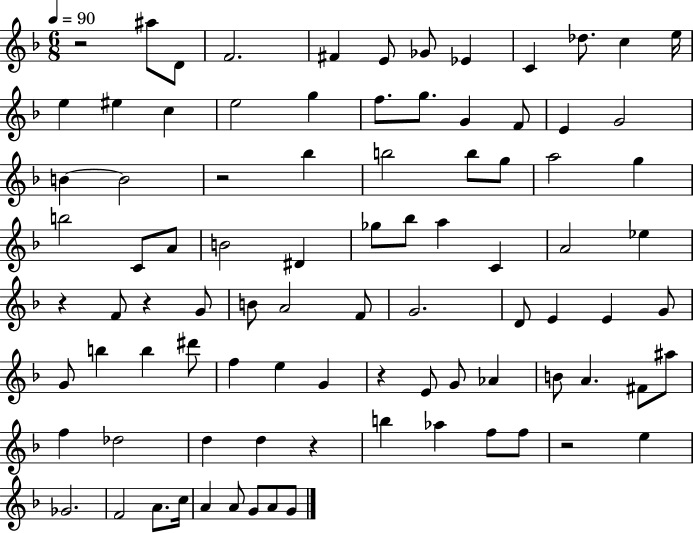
{
  \clef treble
  \numericTimeSignature
  \time 6/8
  \key f \major
  \tempo 4 = 90
  r2 ais''8 d'8 | f'2. | fis'4 e'8 ges'8 ees'4 | c'4 des''8. c''4 e''16 | \break e''4 eis''4 c''4 | e''2 g''4 | f''8. g''8. g'4 f'8 | e'4 g'2 | \break b'4~ b'2 | r2 bes''4 | b''2 b''8 g''8 | a''2 g''4 | \break b''2 c'8 a'8 | b'2 dis'4 | ges''8 bes''8 a''4 c'4 | a'2 ees''4 | \break r4 f'8 r4 g'8 | b'8 a'2 f'8 | g'2. | d'8 e'4 e'4 g'8 | \break g'8 b''4 b''4 dis'''8 | f''4 e''4 g'4 | r4 e'8 g'8 aes'4 | b'8 a'4. fis'8 ais''8 | \break f''4 des''2 | d''4 d''4 r4 | b''4 aes''4 f''8 f''8 | r2 e''4 | \break ges'2. | f'2 a'8. c''16 | a'4 a'8 g'8 a'8 g'8 | \bar "|."
}